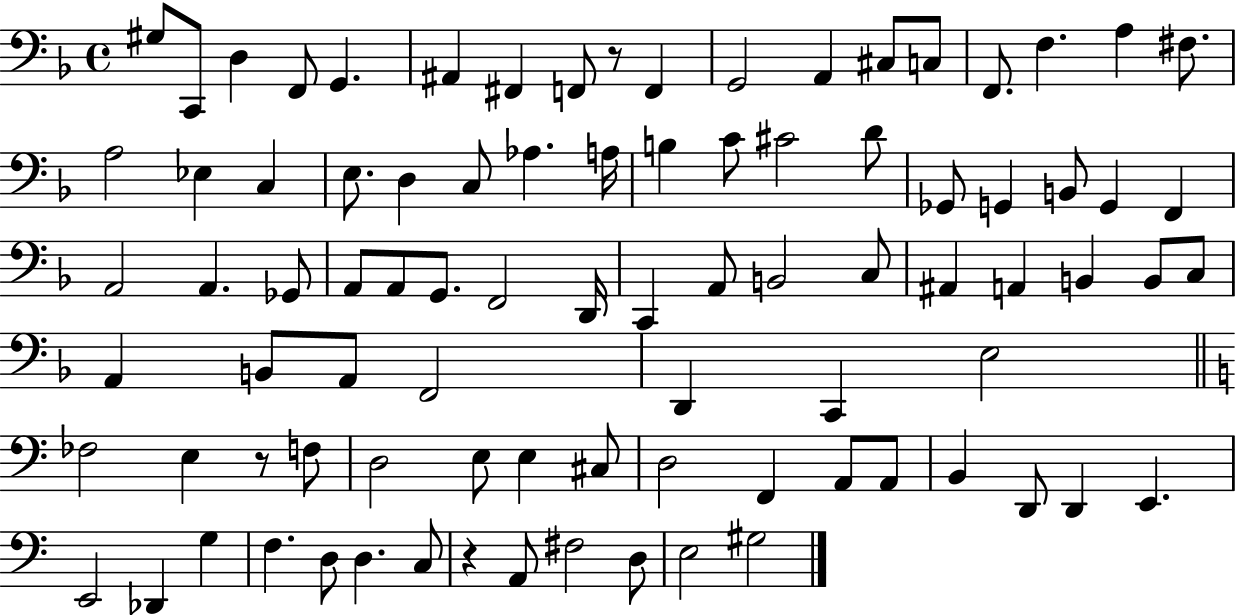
X:1
T:
M:C
L:1/8
K:F clef=bass
^G, C,, D,2 F,, =G,,3 | ^A,,2 ^F,,2 =F,, z =F,,2 | G,,4 A,,2 ^C, =C, | F,,3/2 F,3 A,2 ^F,3/2 |
A,4 _E,2 C,2 | E,3/2 D,2 C, _A,3 =A,/2 | =B,2 C ^C4 D | _G,, =G,,2 =B,, =G,,2 F,,2 |
A,,4 A,,3 _G,, | A,, A,, G,,3/2 F,,4 D,,/2 | C,,2 A,, =B,,4 C, | ^A,,2 =A,,2 =B,,2 =B,, C, |
A,,2 =B,, A,, F,,4 | D,,2 C,,2 E,4 ||
K:C clef=bass
_F,4 E,2 z =F, | D,4 E, E,2 ^C, | D,4 F,,2 A,, A,, | B,,2 D,, D,,2 E,,3 |
E,,4 _D,,2 G,2 | F,3 D, D,3 C, | z2 A,, ^F,4 D, | E,4 ^G,4 |]